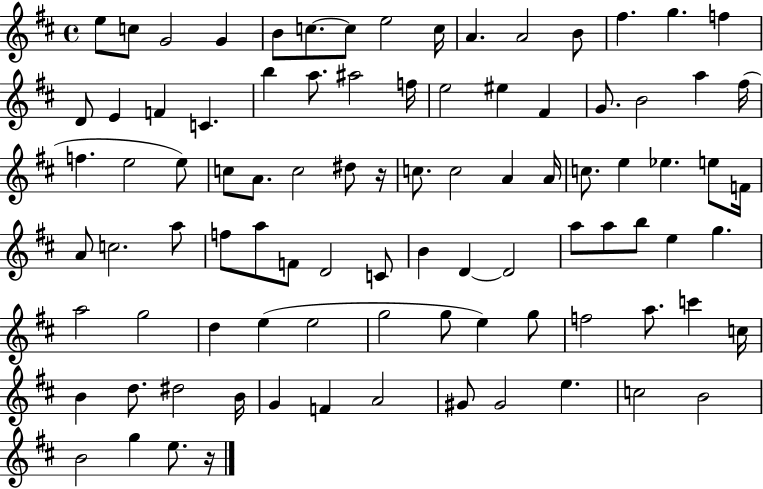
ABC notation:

X:1
T:
M:C
L:1/8
K:D
e =c G4 G2 | B =c3/2- =c e4 =c/2 | A3 A4 B | f3 g3 =f2 |
D E2 =F2 =C3 | b2 a3/2 ^a4 =f/2 | e4 ^e2 F2 | G3/2 B4 a2 (f/2 |
=f3 e4 e) | =c A3/2 =c4 ^d z/2 | =c3/2 =c4 A2 A/2 | =c3/2 e2 _e3 =e =F/2 |
A =c6 a | =f a =F D4 =C | B2 D2- D4 | a a b e2 g3 |
a4 g4 | d2 (e2 e4 | g4 g e2) g | =f4 a3/2 =c'2 =c/2 |
B2 d3/2 ^d4 B/2 | G2 =F2 A4 | ^G ^G4 e3 | =c4 B4 |
B4 g2 e3/2 z/2 |]